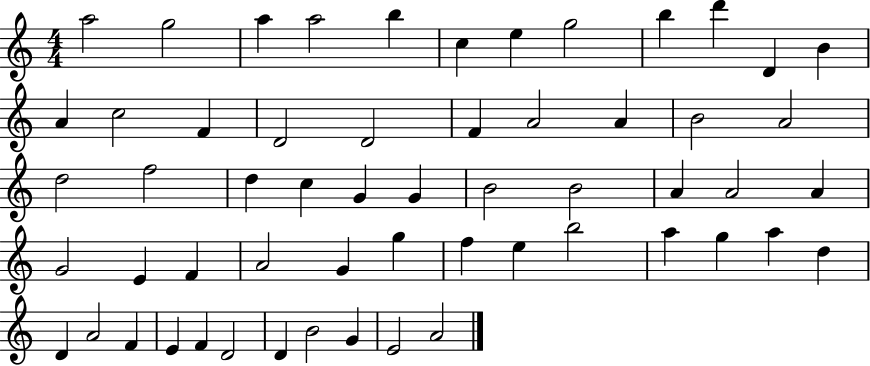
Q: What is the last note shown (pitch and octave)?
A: A4